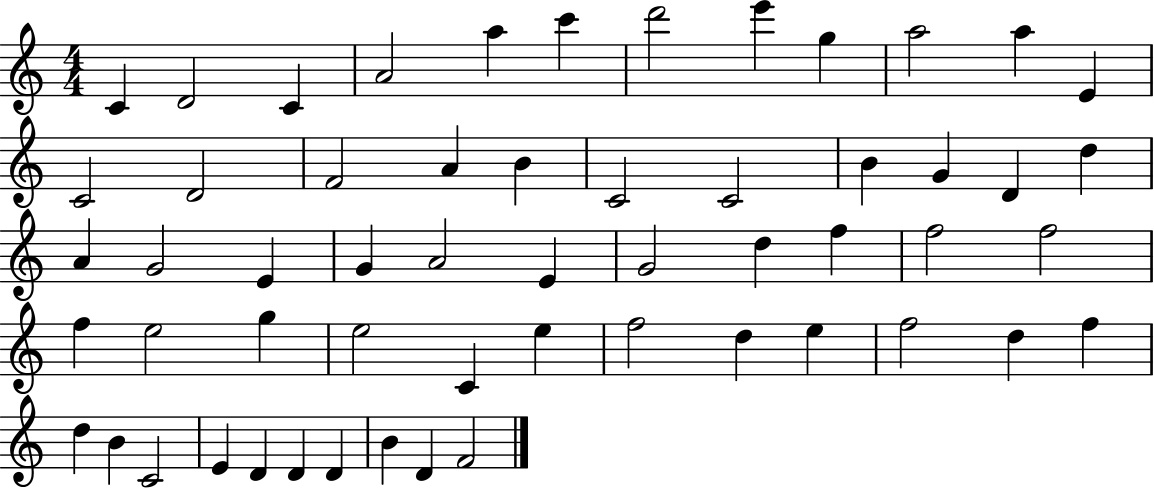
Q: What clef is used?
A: treble